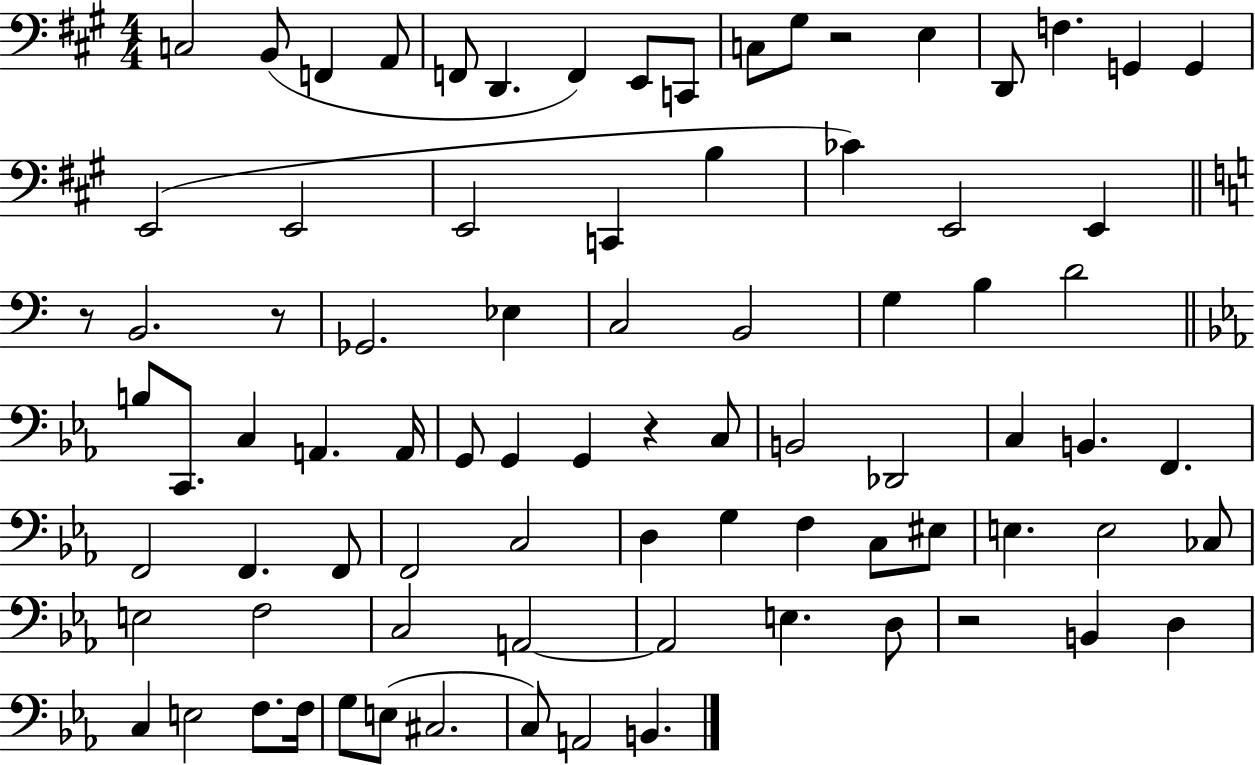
C3/h B2/e F2/q A2/e F2/e D2/q. F2/q E2/e C2/e C3/e G#3/e R/h E3/q D2/e F3/q. G2/q G2/q E2/h E2/h E2/h C2/q B3/q Cb4/q E2/h E2/q R/e B2/h. R/e Gb2/h. Eb3/q C3/h B2/h G3/q B3/q D4/h B3/e C2/e. C3/q A2/q. A2/s G2/e G2/q G2/q R/q C3/e B2/h Db2/h C3/q B2/q. F2/q. F2/h F2/q. F2/e F2/h C3/h D3/q G3/q F3/q C3/e E#3/e E3/q. E3/h Cb3/e E3/h F3/h C3/h A2/h A2/h E3/q. D3/e R/h B2/q D3/q C3/q E3/h F3/e. F3/s G3/e E3/e C#3/h. C3/e A2/h B2/q.